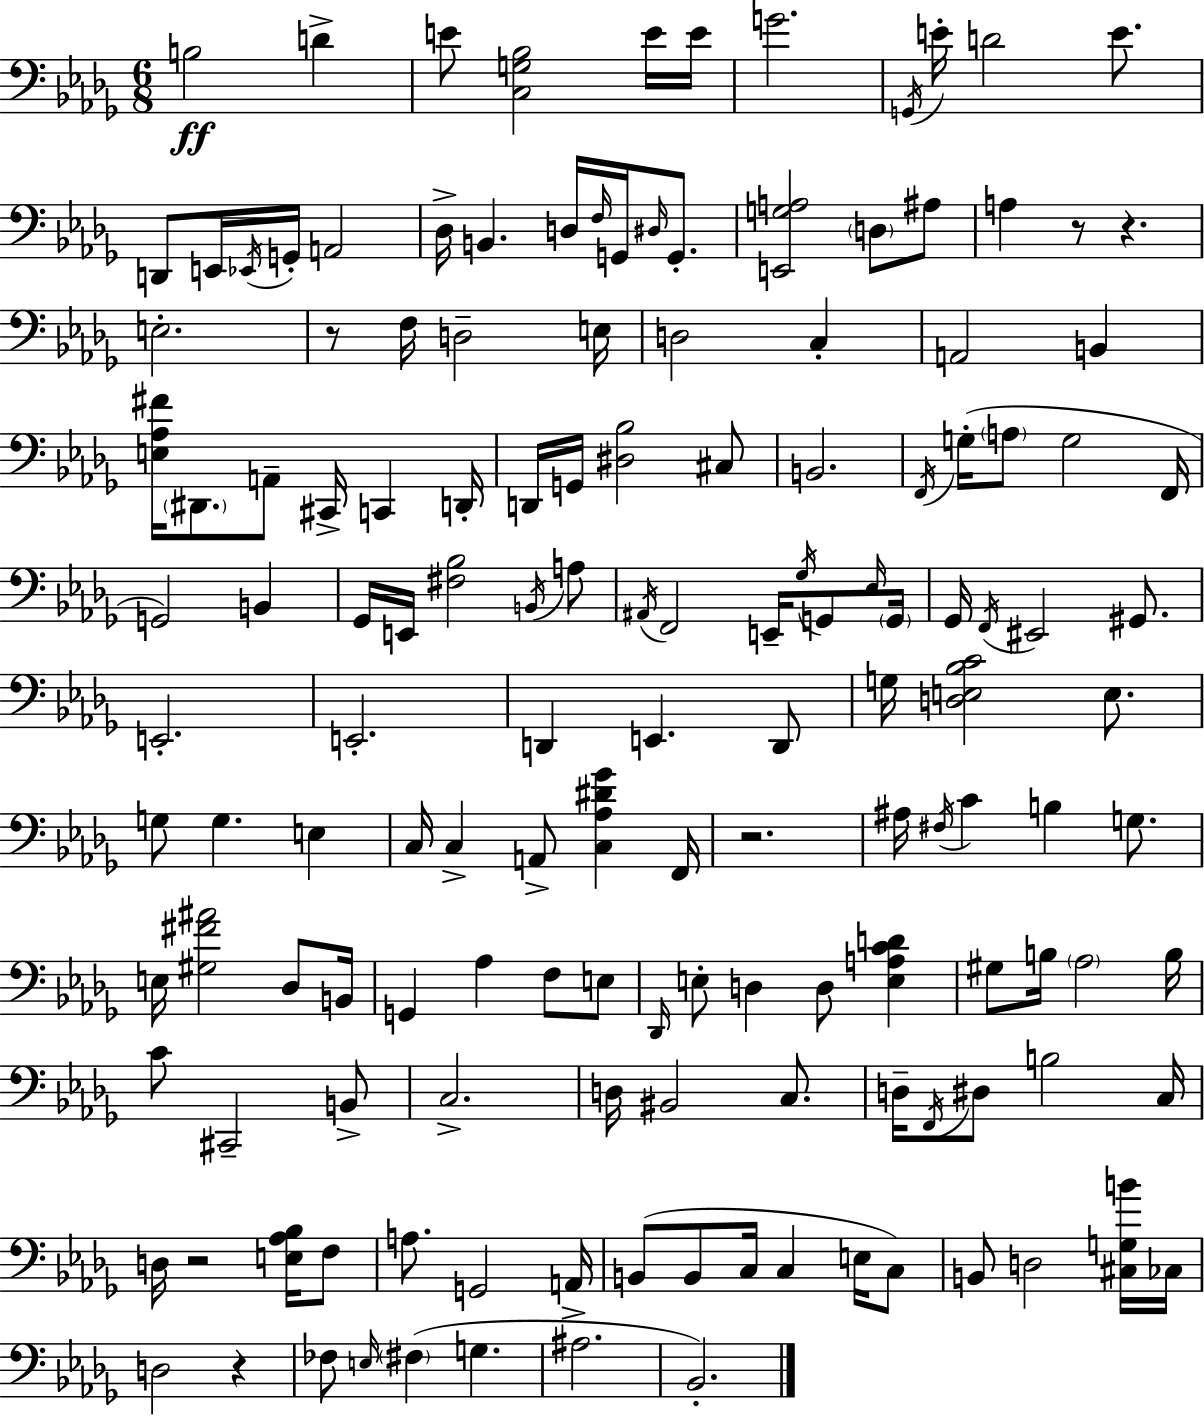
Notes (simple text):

B3/h D4/q E4/e [C3,G3,Bb3]/h E4/s E4/s G4/h. {G2/s} E4/s D4/h E4/e. D2/e E2/s {Eb2/s} G2/s A2/h Db3/s B2/q. D3/s {F3/s} G2/s {D#3/s} G2/e. [E2,G3,A3]/h D3/e A#3/e A3/q R/e R/q. E3/h. R/e F3/s D3/h E3/s D3/h C3/q A2/h B2/q [E3,Ab3,F#4]/s D#2/e. A2/e C#2/s C2/q D2/s D2/s G2/s [D#3,Bb3]/h C#3/e B2/h. {F2/s} G3/s A3/e G3/h F2/s G2/h B2/q Gb2/s E2/s [F#3,Bb3]/h {B2/s} A3/e {A#2/s} F2/h E2/s {Gb3/s} G2/e {Eb3/s} G2/s Gb2/s {F2/s} E#2/h G#2/e. E2/h. E2/h. D2/q E2/q. D2/e G3/s [D3,E3,Bb3,C4]/h E3/e. G3/e G3/q. E3/q C3/s C3/q A2/e [C3,Ab3,D#4,Gb4]/q F2/s R/h. A#3/s {F#3/s} C4/q B3/q G3/e. E3/s [G#3,F#4,A#4]/h Db3/e B2/s G2/q Ab3/q F3/e E3/e {Db2/s} E3/e D3/q D3/e [E3,A3,C4,D4]/q G#3/e B3/s Ab3/h B3/s C4/e C#2/h B2/e C3/h. D3/s B#2/h C3/e. D3/s {F2/s} D#3/e B3/h C3/s D3/s R/h [E3,Ab3,Bb3]/s F3/e A3/e. G2/h A2/s B2/e B2/e C3/s C3/q E3/s C3/e B2/e D3/h [C#3,G3,B4]/s Cb3/s D3/h R/q Fb3/e {E3/s} F#3/q G3/q. A#3/h. Bb2/h.